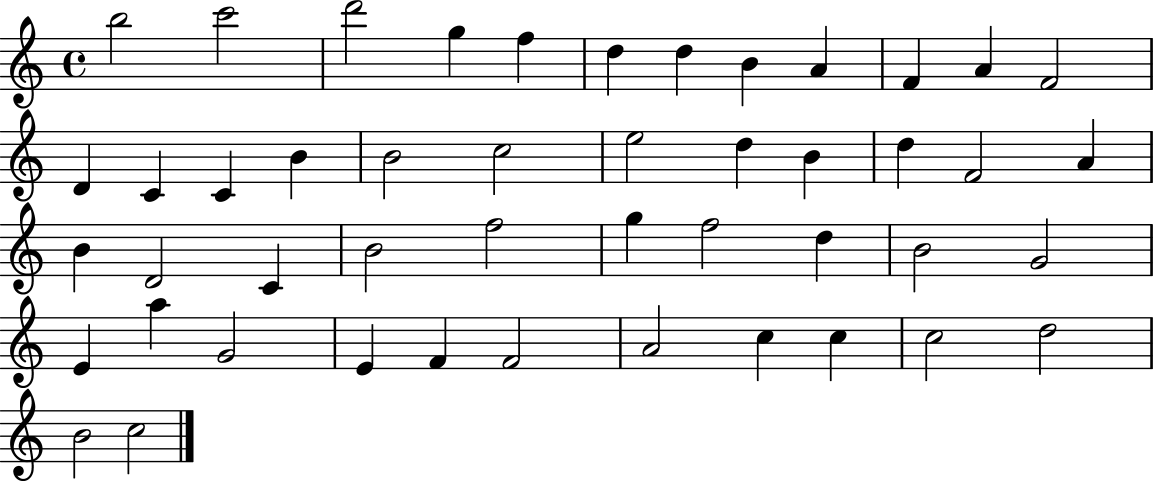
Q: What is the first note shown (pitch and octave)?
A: B5